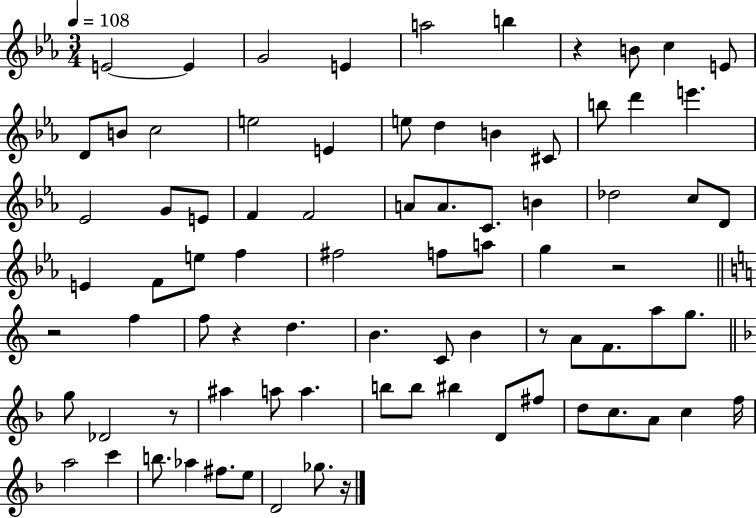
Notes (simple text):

E4/h E4/q G4/h E4/q A5/h B5/q R/q B4/e C5/q E4/e D4/e B4/e C5/h E5/h E4/q E5/e D5/q B4/q C#4/e B5/e D6/q E6/q. Eb4/h G4/e E4/e F4/q F4/h A4/e A4/e. C4/e. B4/q Db5/h C5/e D4/e E4/q F4/e E5/e F5/q F#5/h F5/e A5/e G5/q R/h R/h F5/q F5/e R/q D5/q. B4/q. C4/e B4/q R/e A4/e F4/e. A5/e G5/e. G5/e Db4/h R/e A#5/q A5/e A5/q. B5/e B5/e B#5/q D4/e F#5/e D5/e C5/e. A4/e C5/q F5/s A5/h C6/q B5/e. Ab5/q F#5/e. E5/e D4/h Gb5/e. R/s